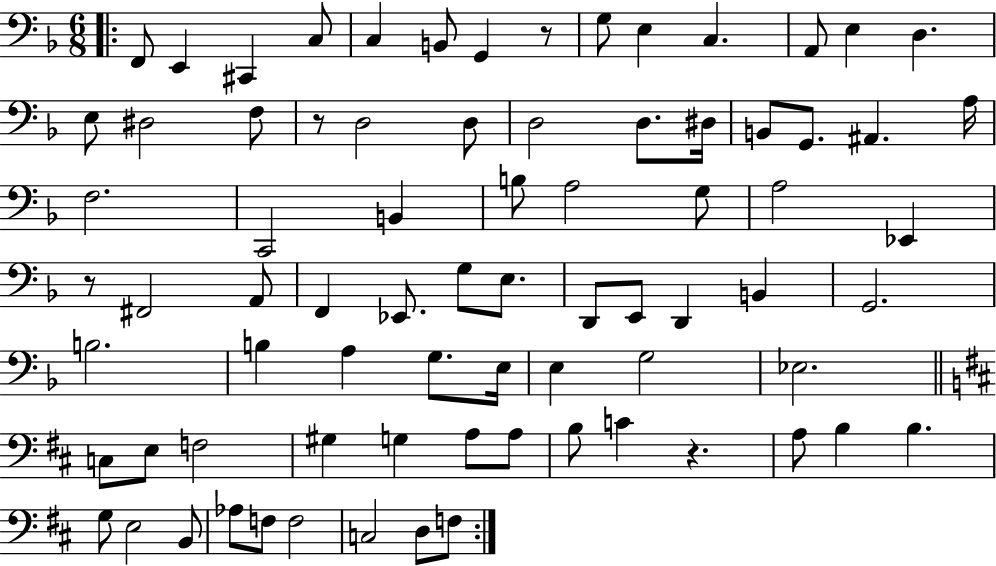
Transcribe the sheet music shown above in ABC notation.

X:1
T:
M:6/8
L:1/8
K:F clef=bass
|: F,, E,,2 ^C,,2 =C, | C,2 =B,, G,,2 z | G, E,2 C,3 | A,, E,2 D,3 |
E, ^D,4 F, | z D,4 D, | D,4 D,3/2 ^D,/2 | =B,, G,,3/2 ^A,,3 =A,/2 |
F,6 | C,,4 =B,,2 | =B, A,4 G, | A,4 _E,,2 |
z ^F,,4 A,, | F,,2 _E,,3/2 G, =E,3/2 | D,, E,, D,,2 =B,,2 | G,,6 |
=B,6 | =B,2 A,2 G,3/2 E,/2 | E,2 G,4 | _E,6 ||
K:Bm clef=bass
=C, E, =F,4 | ^G,2 =G,2 A, A, | B, =C2 z3 | A, B,2 B,3 |
G, E,4 B,, | _A, =F, =F,4 | =C,4 D, =F, :|